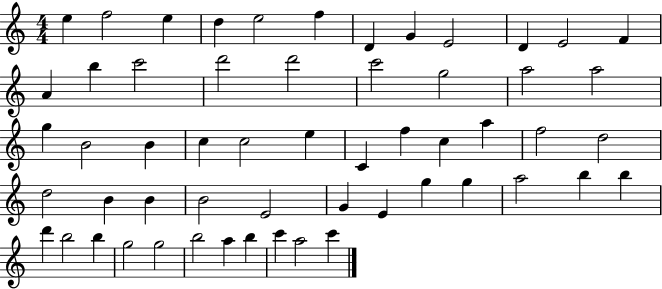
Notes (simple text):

E5/q F5/h E5/q D5/q E5/h F5/q D4/q G4/q E4/h D4/q E4/h F4/q A4/q B5/q C6/h D6/h D6/h C6/h G5/h A5/h A5/h G5/q B4/h B4/q C5/q C5/h E5/q C4/q F5/q C5/q A5/q F5/h D5/h D5/h B4/q B4/q B4/h E4/h G4/q E4/q G5/q G5/q A5/h B5/q B5/q D6/q B5/h B5/q G5/h G5/h B5/h A5/q B5/q C6/q A5/h C6/q